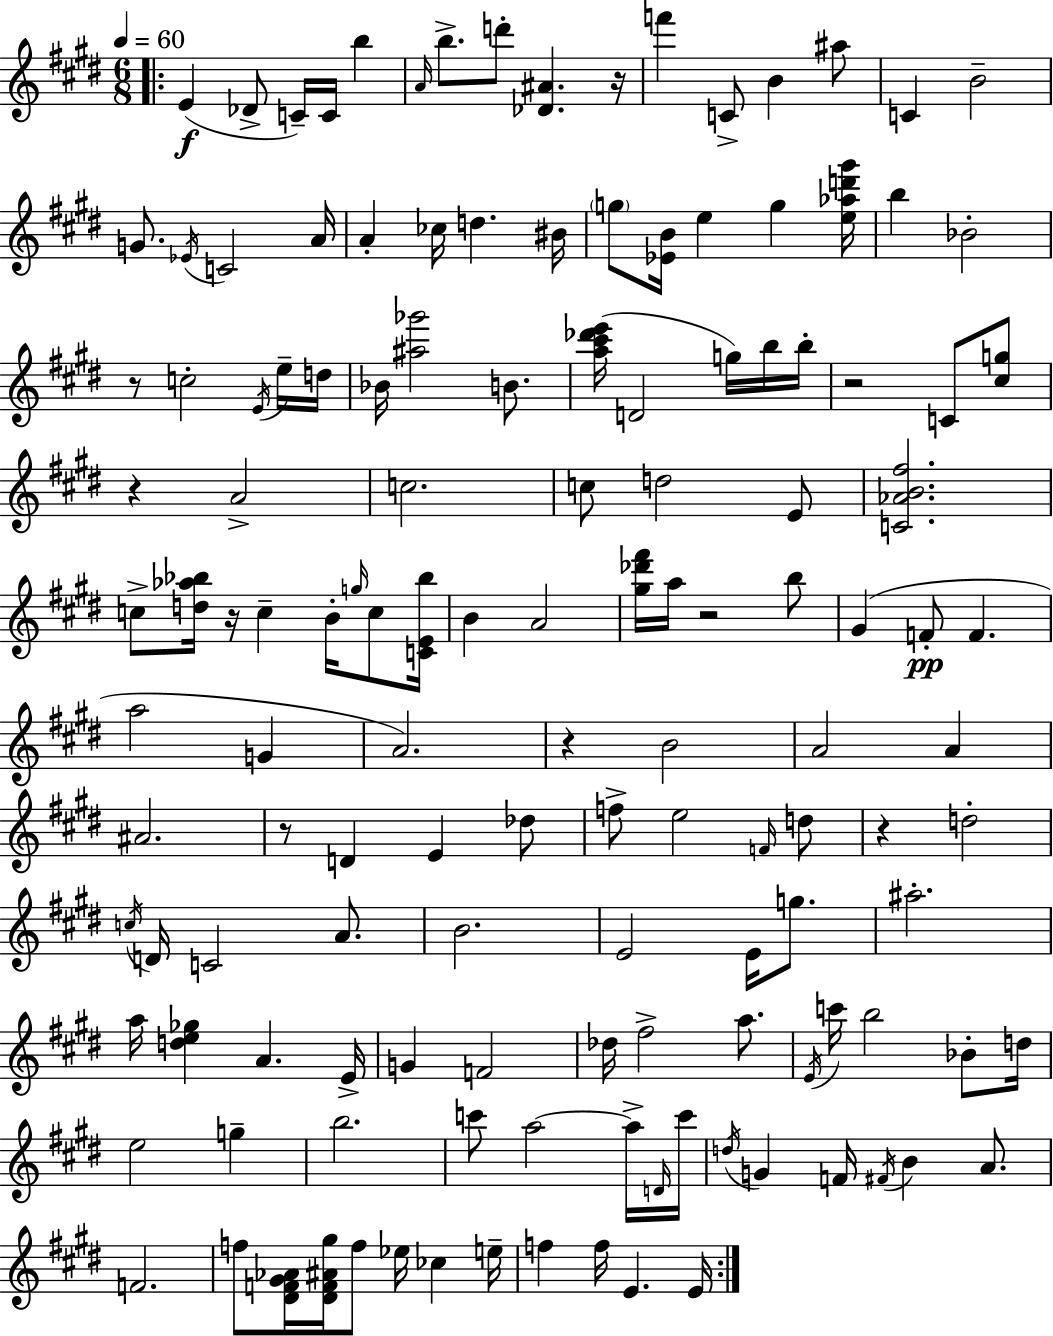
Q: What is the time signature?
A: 6/8